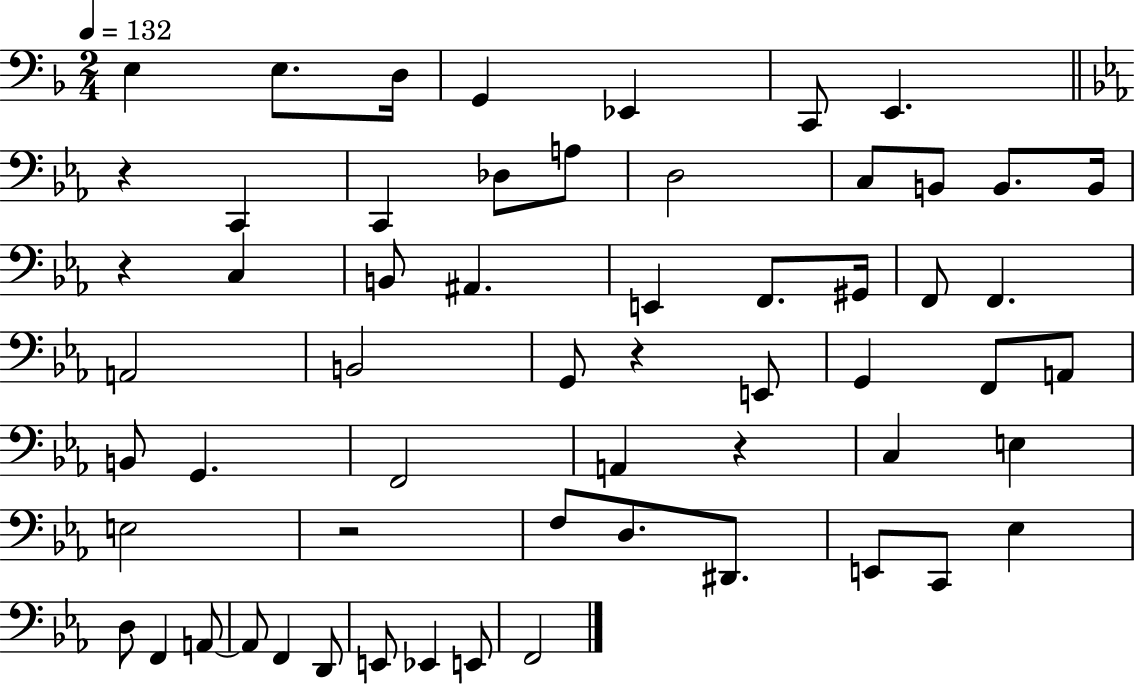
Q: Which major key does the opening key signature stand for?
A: F major